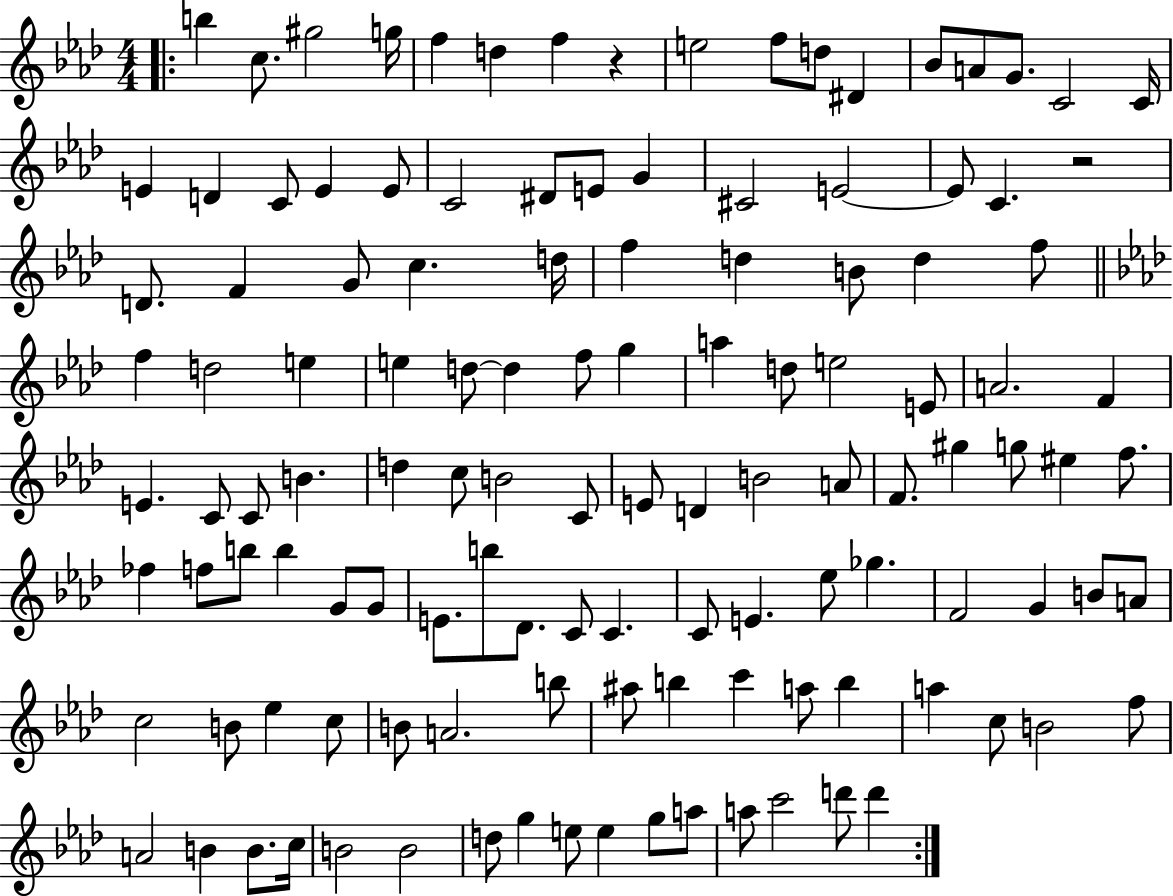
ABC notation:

X:1
T:
M:4/4
L:1/8
K:Ab
|: =b2 c3/2 ^g4 =g/2 | f2 =d2 f2 z2 | =e4 f =d ^D2 | B =A G3/2 C4 C/2 |
=E2 =D2 C =E2 =E | C4 ^D =E G2 | ^C4 =E4- | =E C3 z4 |
=D3/2 F2 G c3 =d/2 | f2 =d2 =B =d2 f ||
K:Ab
f2 =d4 =e2 | =e2 =d- =d2 f g2 | =a2 =d =e4 =E | =A6 F2 |
=E3 C C =B3 | =d2 c =B4 C | =E =D2 =B4 =A | F3/2 ^g2 =g ^e2 f3/2 |
_f2 =f =b =b2 G G | =E3/2 =b D3/2 C C3 | C =E3 _e _g3 | F4 G2 =B =A |
c4 =B e2 c | =B =A6 =b | ^a =b2 c'2 =a =b2 | =a2 c =B4 f |
=A4 =B2 =B3/2 c/2 | =B4 =B4 | =d g2 =e =e2 g =a | =a c'4 =d' =d'2 :|